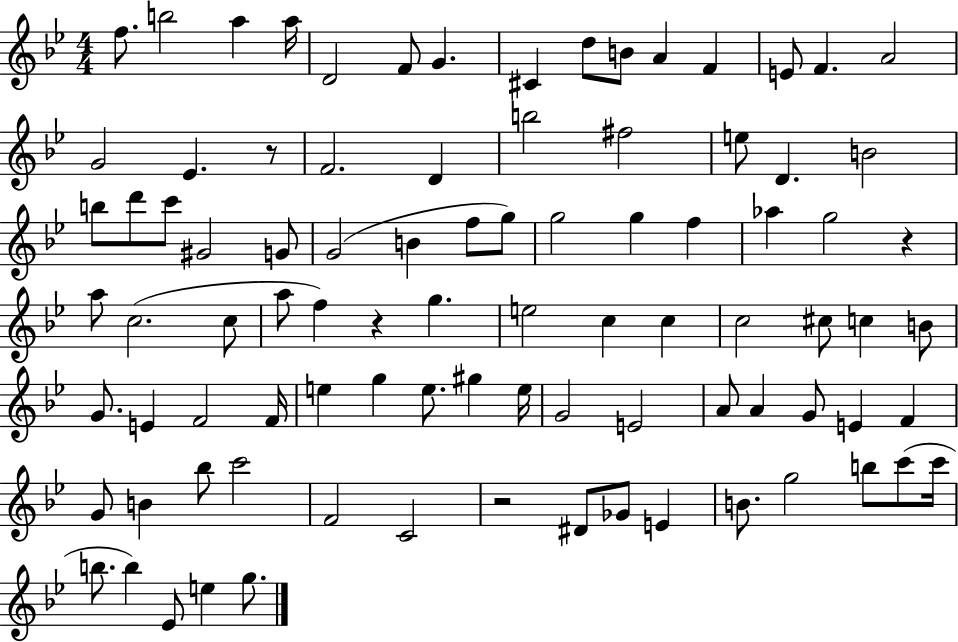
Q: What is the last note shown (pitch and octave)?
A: G5